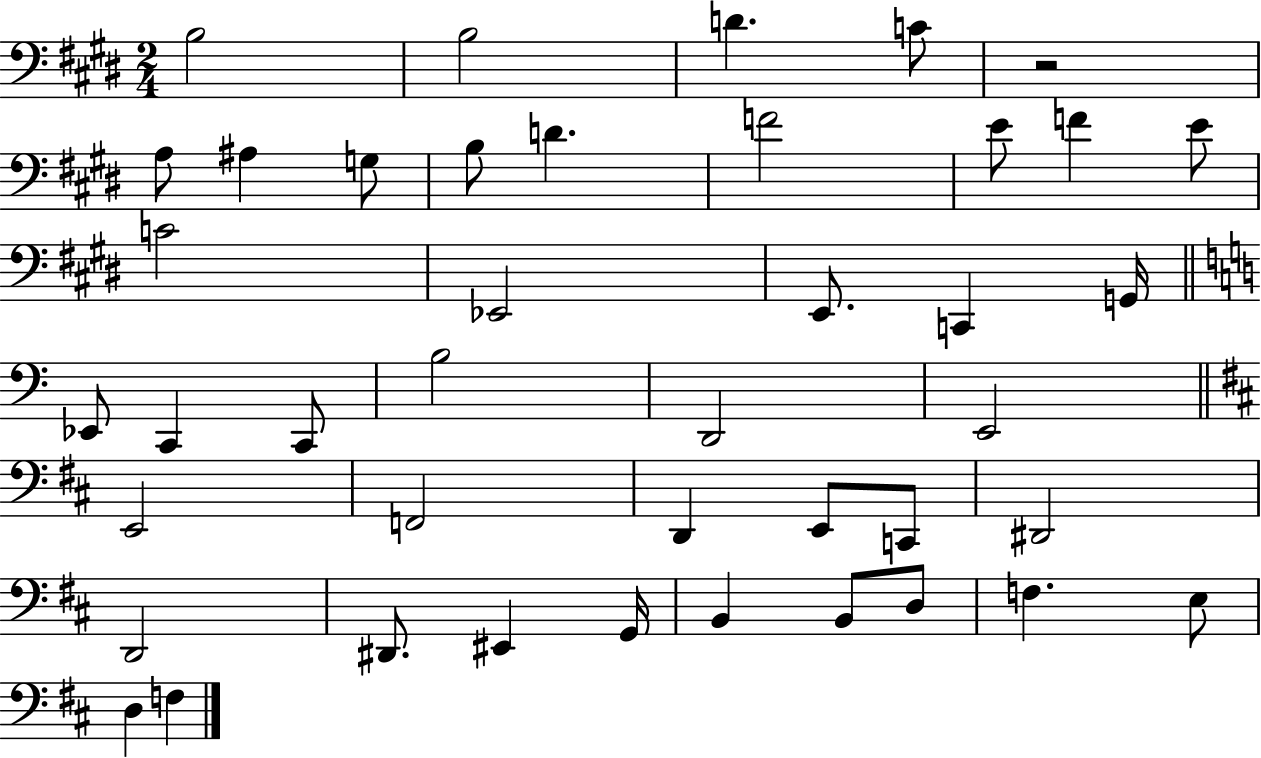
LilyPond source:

{
  \clef bass
  \numericTimeSignature
  \time 2/4
  \key e \major
  b2 | b2 | d'4. c'8 | r2 | \break a8 ais4 g8 | b8 d'4. | f'2 | e'8 f'4 e'8 | \break c'2 | ees,2 | e,8. c,4 g,16 | \bar "||" \break \key c \major ees,8 c,4 c,8 | b2 | d,2 | e,2 | \break \bar "||" \break \key b \minor e,2 | f,2 | d,4 e,8 c,8 | dis,2 | \break d,2 | dis,8. eis,4 g,16 | b,4 b,8 d8 | f4. e8 | \break d4 f4 | \bar "|."
}